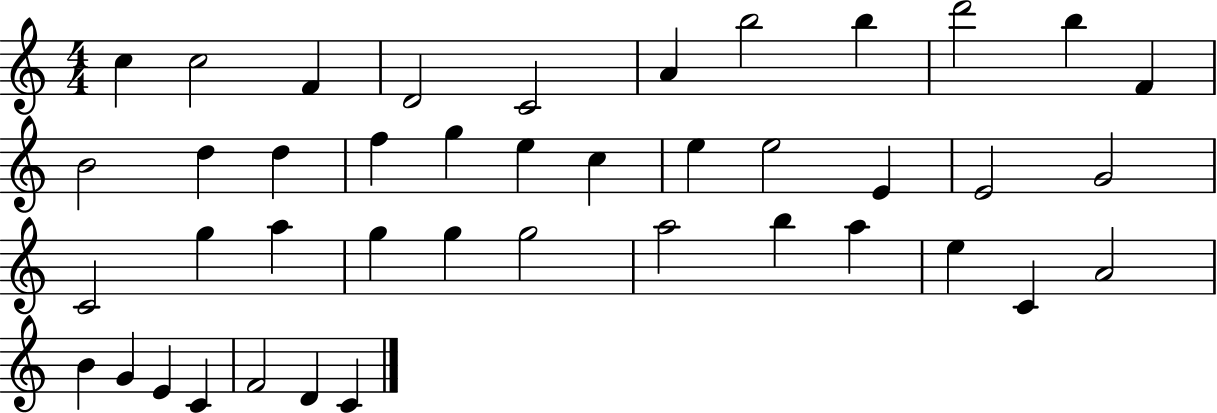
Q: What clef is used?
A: treble